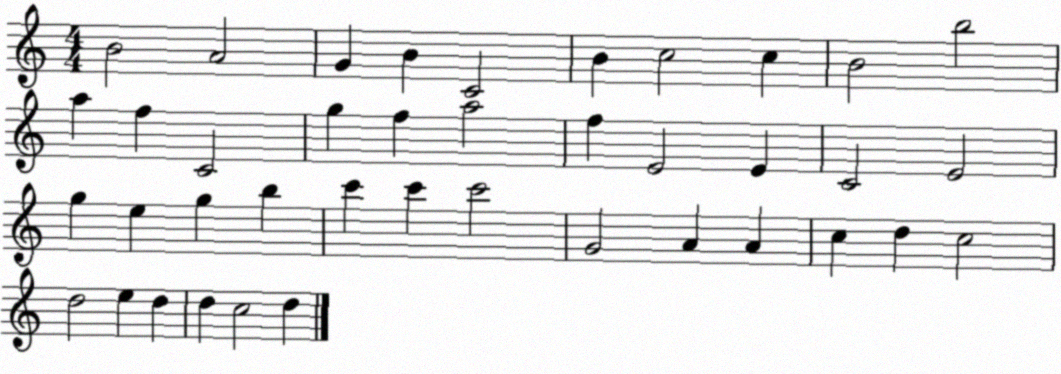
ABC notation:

X:1
T:
M:4/4
L:1/8
K:C
B4 A4 | G2 B2 C4 | B2 c4 c2 | B4 b4 |
a2 f2 C4 | g2 f2 a4 | f2 E4 E2 | C4 E4 |
g2 e2 g2 b2 | c'2 c'2 c'4 | G4 A2 A2 | c2 d2 c4 |
d4 e2 d2 | d2 c4 d2 |]